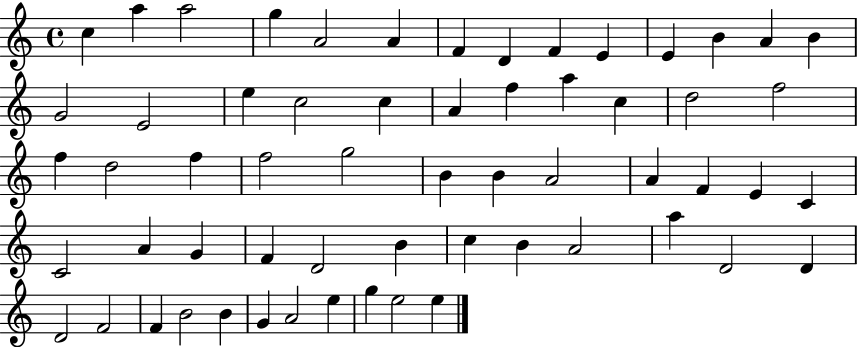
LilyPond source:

{
  \clef treble
  \time 4/4
  \defaultTimeSignature
  \key c \major
  c''4 a''4 a''2 | g''4 a'2 a'4 | f'4 d'4 f'4 e'4 | e'4 b'4 a'4 b'4 | \break g'2 e'2 | e''4 c''2 c''4 | a'4 f''4 a''4 c''4 | d''2 f''2 | \break f''4 d''2 f''4 | f''2 g''2 | b'4 b'4 a'2 | a'4 f'4 e'4 c'4 | \break c'2 a'4 g'4 | f'4 d'2 b'4 | c''4 b'4 a'2 | a''4 d'2 d'4 | \break d'2 f'2 | f'4 b'2 b'4 | g'4 a'2 e''4 | g''4 e''2 e''4 | \break \bar "|."
}